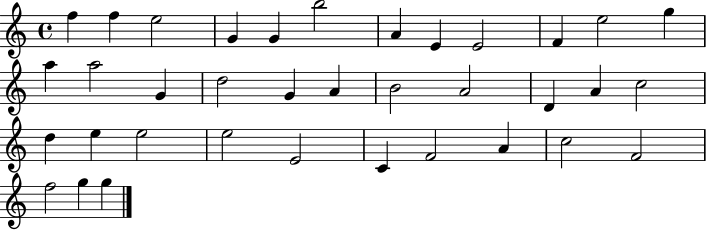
{
  \clef treble
  \time 4/4
  \defaultTimeSignature
  \key c \major
  f''4 f''4 e''2 | g'4 g'4 b''2 | a'4 e'4 e'2 | f'4 e''2 g''4 | \break a''4 a''2 g'4 | d''2 g'4 a'4 | b'2 a'2 | d'4 a'4 c''2 | \break d''4 e''4 e''2 | e''2 e'2 | c'4 f'2 a'4 | c''2 f'2 | \break f''2 g''4 g''4 | \bar "|."
}